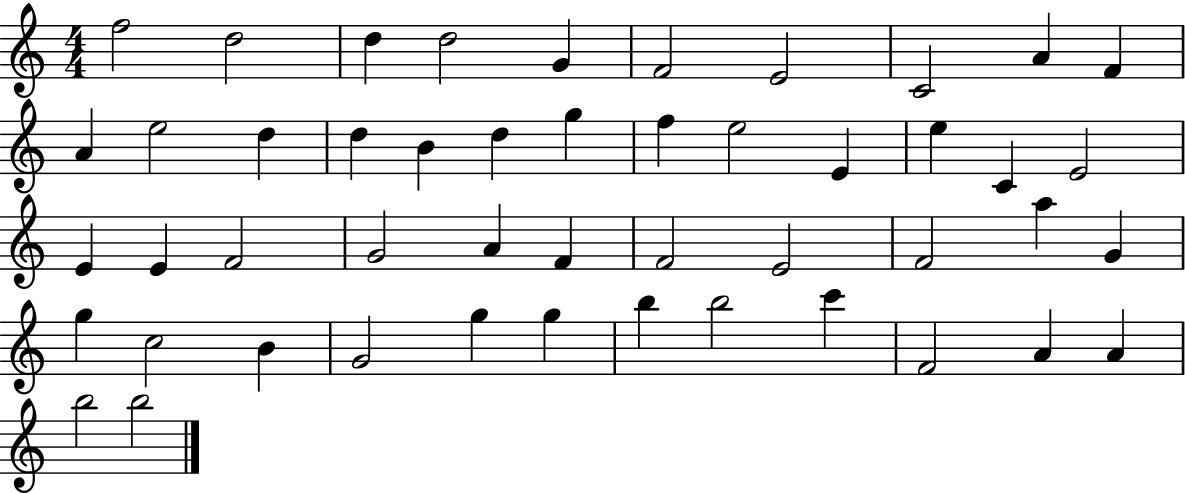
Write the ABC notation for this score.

X:1
T:
M:4/4
L:1/8
K:C
f4 d4 | d2 d4 G2 | F4 E4 | C4 A2 F2 |
A2 e4 d2 | d2 B2 d2 g2 | f2 e4 E2 | e2 C2 E4 |
E2 E2 F4 | G4 A2 F2 | F4 E4 | F4 a2 G2 |
g2 c4 B2 | G4 g2 g2 | b2 b4 c'2 | F4 A2 A2 |
b4 b4 |]